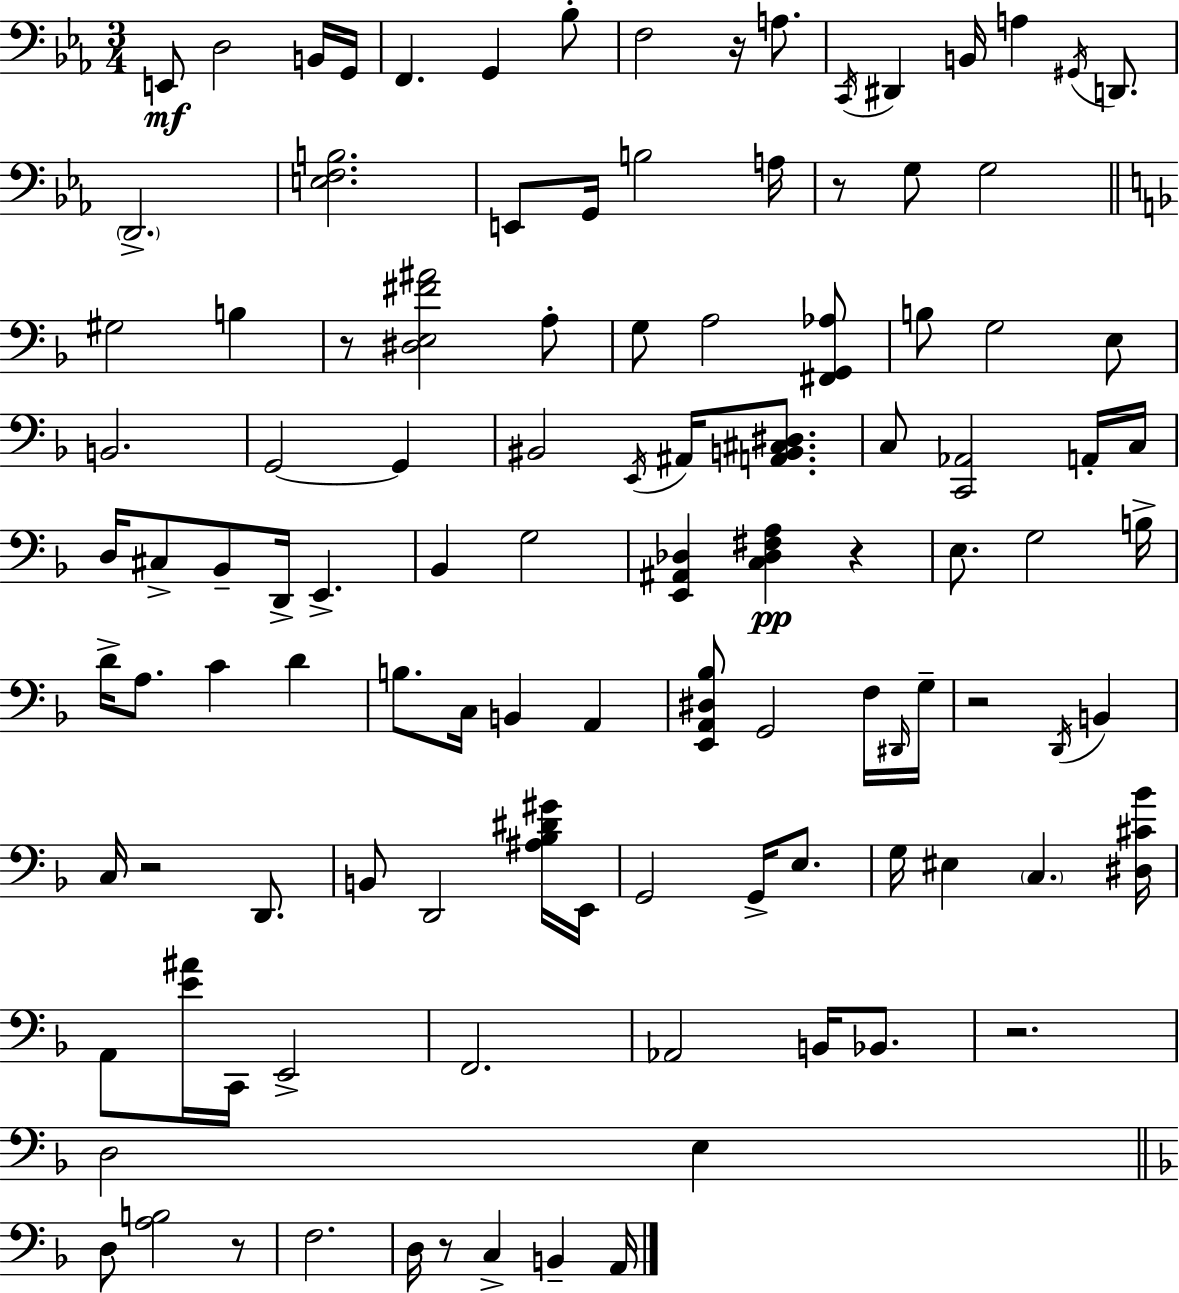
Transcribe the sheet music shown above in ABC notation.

X:1
T:
M:3/4
L:1/8
K:Eb clef=bass
!mf!=E,, D,4 =B,,/2 G,,/2 | F,,3 G,,2 .B, | F,4 z/2 =A,3/2 | {/C,,/2} ^D,,2 =B,,/2 =A,2 {/^G,,/2} =D,,3/2 |
!accent!D,,6 | [=E,F,=B,]6 | =E,, G,,/2 =B,4 =A,/2 | z G, G,4 ||
K:F clef=bass
^G,4 =B,2 | z [^D,E,^F^A]4 .=A, | G, A,4 [^F,,G,,_A,] | =B, G,4 E, |
=B,,6 | G,,4- G,,2 | ^B,,4 {/E,,/2} ^A,,/2 [=A,,=B,,^C,^D,]3/2 | C, [C,,_A,,]4 .=A,,/2 C,/2 |
D,/2 !accent!^C, !tenuto!B,, !accent!D,,/2 !accent!E,,3 | B,,2 G,4 | [E,,^A,,_D,]2 !pp![C,_D,^F,=A,]2 z2 | E,3/2 G,4 !accent!=B,/2 |
!accent!D/2 A,3/2 C2 D2 | =B,3/2 C,/2 =B,,2 A,,2 | [E,,A,,^D,B,] G,,4 F,/2 {^D,,/2} !tenuto!G,/2 | z4 {/D,,/2} =B,,2 |
C,/2 z4 D,,3/2 | =B,, D,,4 [^A,_B,^D^G]/2 E,,/2 | G,,4 !accent!G,,/2 E,3/2 | G,/2 ^E,2 C,3 [^D,^CB]/2 |
A,, [E^A]/2 C,,/2 !accent!E,,4 | F,,6 | _A,,4 =B,,/2 _B,,3/2 | z6 |
D,4 E,2 ||
K:F clef=bass
D, [A,=B,]4 z | F,6 | D,/2 z !accent!C,2 !tenuto!=B,,2 A,,/2 |]